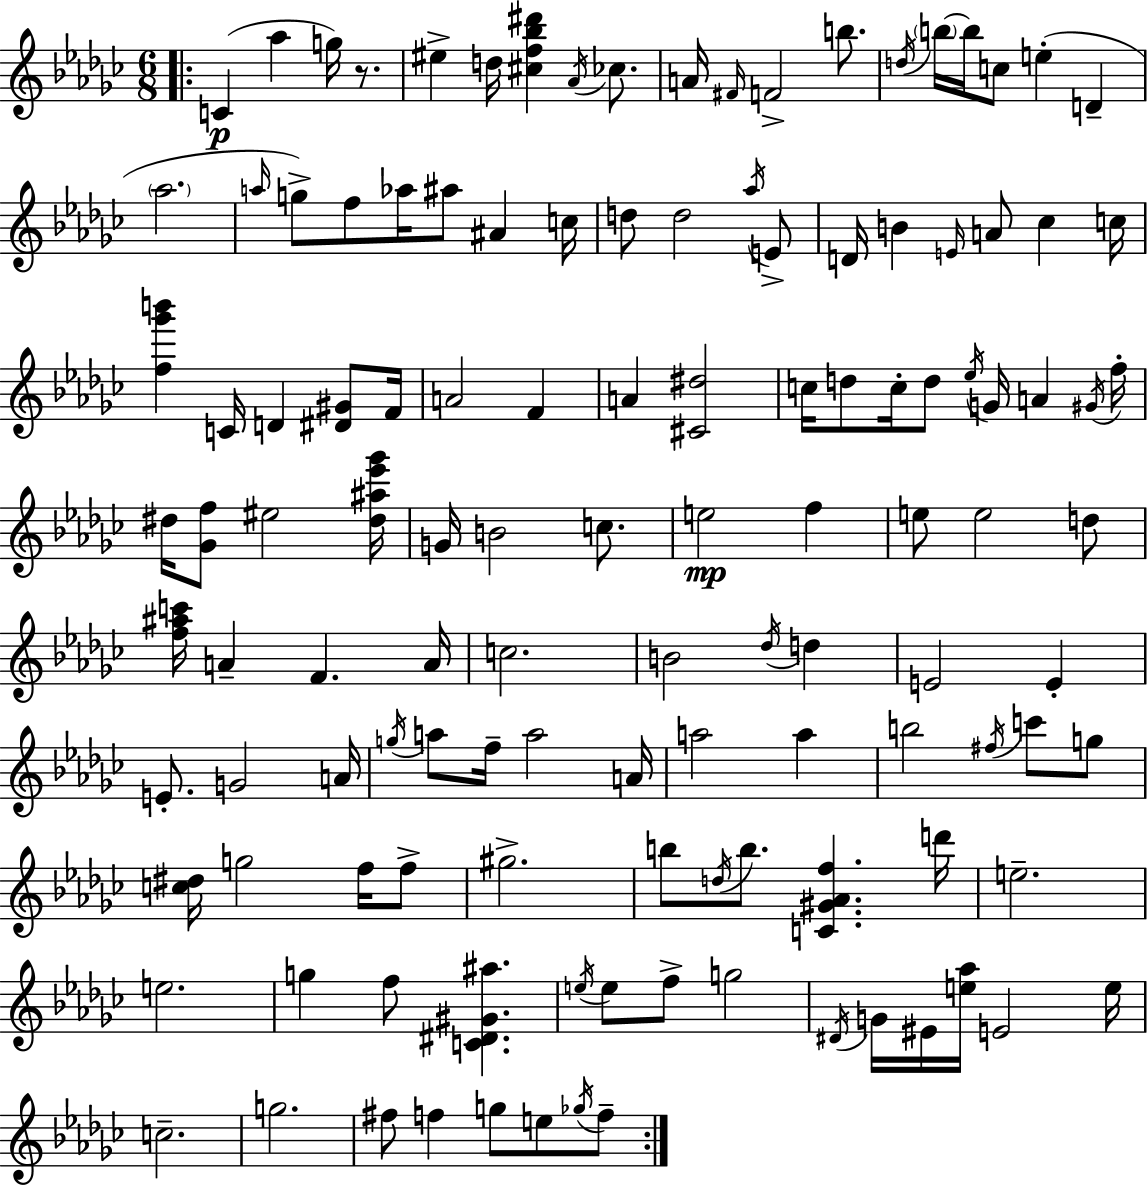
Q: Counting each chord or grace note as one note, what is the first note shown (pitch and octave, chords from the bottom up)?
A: C4